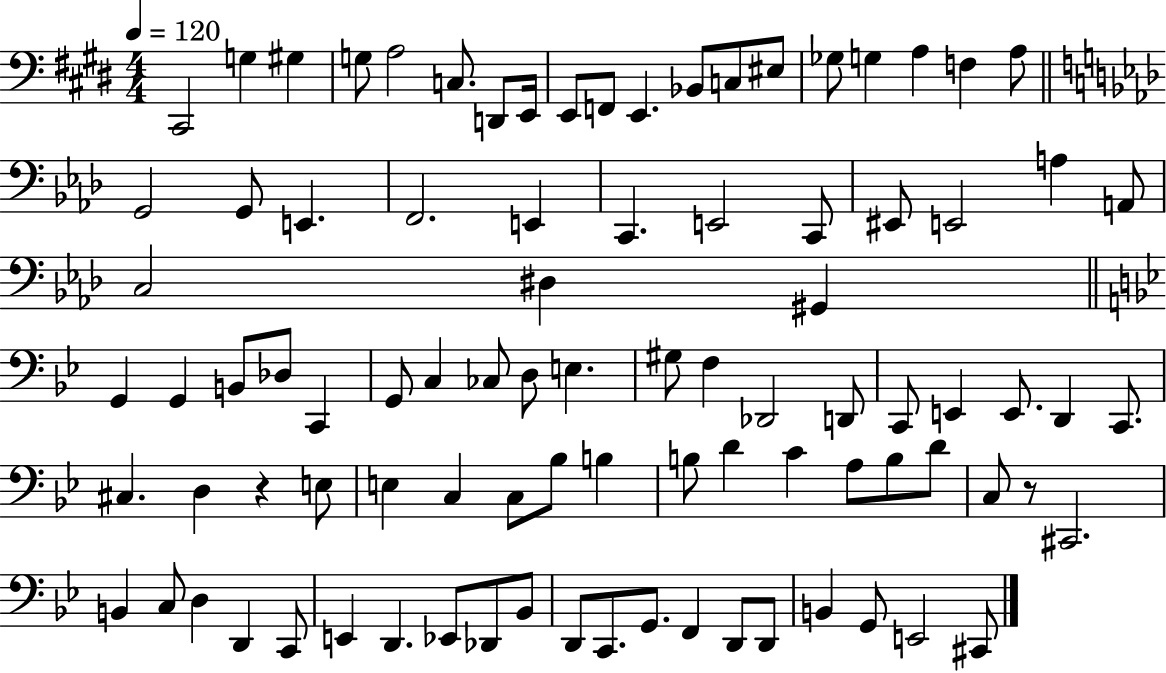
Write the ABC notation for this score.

X:1
T:
M:4/4
L:1/8
Q:1/4=120
K:E clef=bass
C,,4 =G,2 ^G,2 | =G, A,4 =C,3/2 =D,, E,,/2 | E,, =F,, E,,3 _B,, =C, ^E, | _G, =G,2 A,2 =F,2 A, ||
K:Fm clef=bass
G,,4 G,, =E,,3 | F,,6 =E,,2 | C,,3 =E,,4 C,, | ^E,, =E,,4 =A,2 =A,, |
C,4 ^D,2 ^G,,2 ||
K:Gm clef=bass
G,,2 G,,2 =B,, _D, C,,2 | G,, C,2 _C, D, =E,3 | ^G, F,2 _D,,4 =D,, | C,, =E,,2 =E,,3/2 D,,2 C,,3/2 |
^C,3 D,2 z2 =E, | =E,2 C,2 C, B, =B,2 | =B, D2 C2 A, =B, D | C, z ^C,,6 |
=B,,2 C, D,2 D,,2 C,, | =E,,2 D,,3 _E,, _D,, B,, | D,, C,,3/2 G,,3/2 F,,2 D,, D,, | =B,,2 G,, =E,,4 ^C,, |]